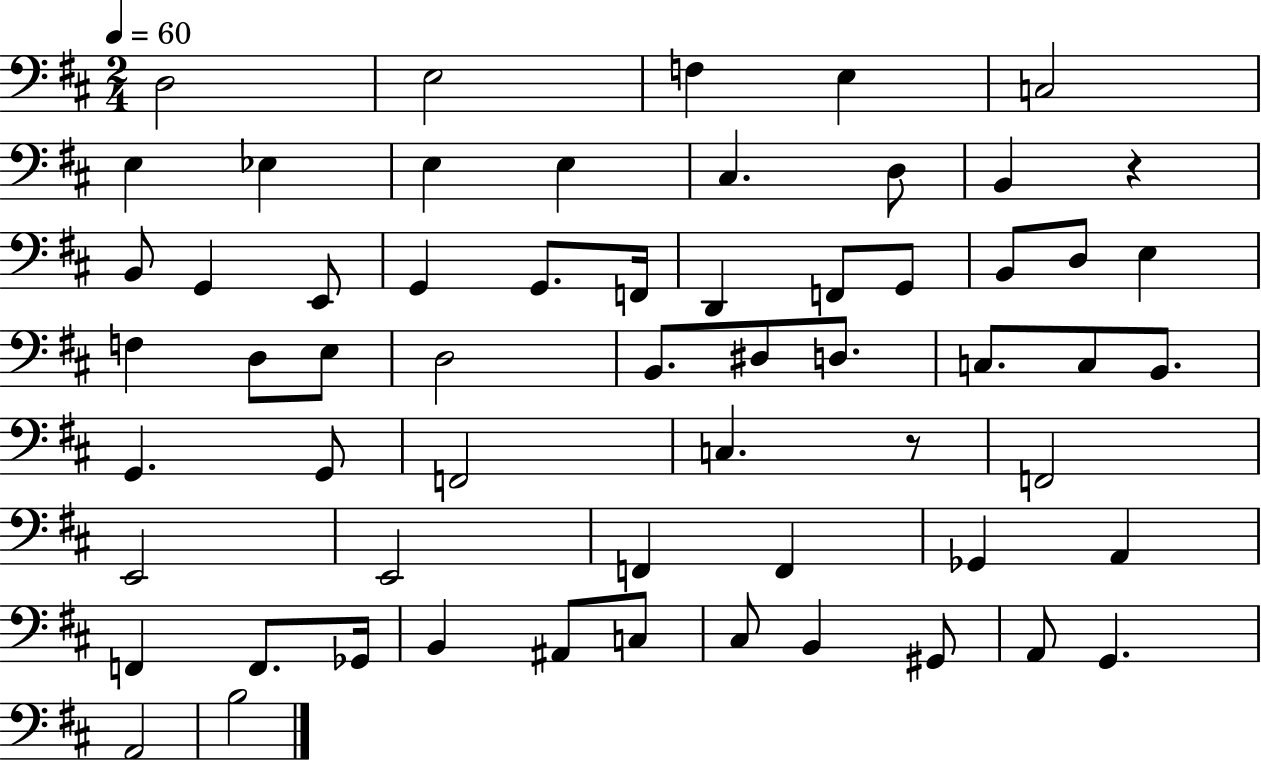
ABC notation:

X:1
T:
M:2/4
L:1/8
Q:1/4=60
K:D clef=bass
D,4 | E,4 | =F,2 E,2 | =C,4 |
E,2 _E,2 | E,2 E,2 | C,3 D, | B,,2 z2 |
B,, G,,2 E,, | G,,2 G,,3/2 =F,,/2 | D,,2 =F,, G,, | B,, D, E,2 |
=F,2 D, E, | D,4 | B,,3/2 ^D, =D,3/2 | =C,3/2 =C, B,,3/2 |
G,,3 G,, | =F,,4 | =C,3 z | =F,,4 |
E,,4 | E,,4 | =F,,2 =F,,2 | _G,,2 A,,2 |
=F,,2 =F,,3/2 _G,,/2 | B,,2 ^A,, =C, | C, B,,2 ^G,, | A,, G,,3 |
A,,4 | B,4 |]